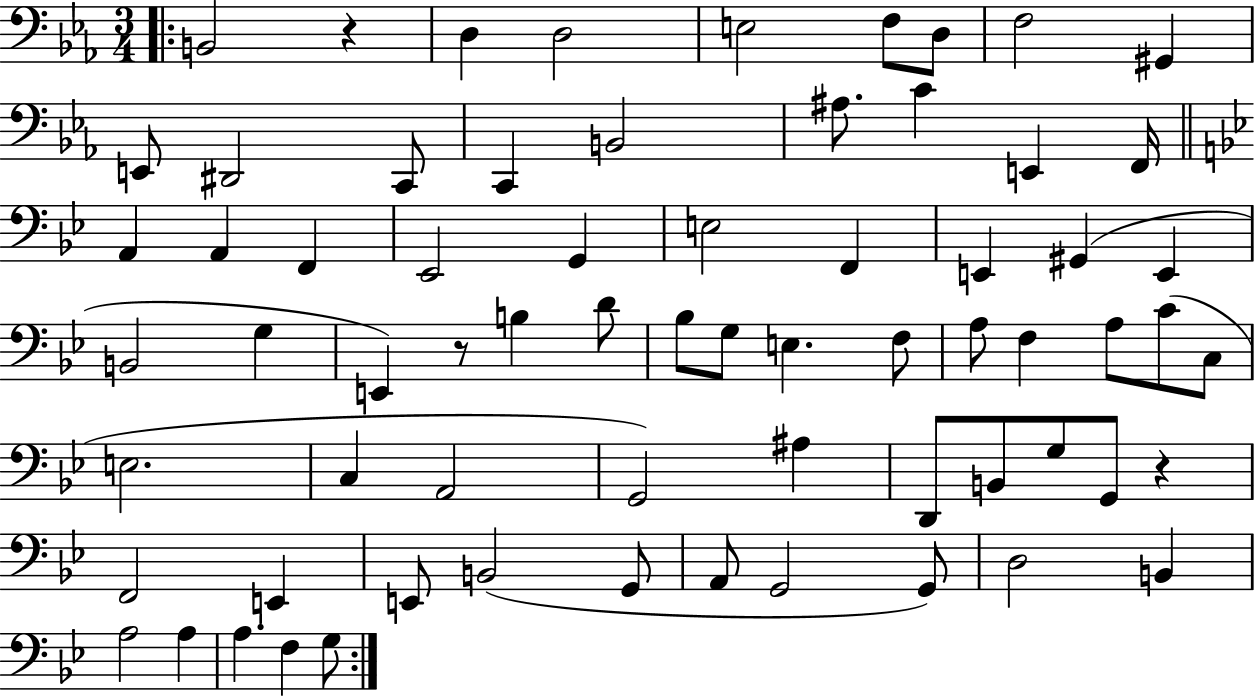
{
  \clef bass
  \numericTimeSignature
  \time 3/4
  \key ees \major
  \repeat volta 2 { \bar ".|:" b,2 r4 | d4 d2 | e2 f8 d8 | f2 gis,4 | \break e,8 dis,2 c,8 | c,4 b,2 | ais8. c'4 e,4 f,16 | \bar "||" \break \key g \minor a,4 a,4 f,4 | ees,2 g,4 | e2 f,4 | e,4 gis,4( e,4 | \break b,2 g4 | e,4) r8 b4 d'8 | bes8 g8 e4. f8 | a8 f4 a8 c'8( c8 | \break e2. | c4 a,2 | g,2) ais4 | d,8 b,8 g8 g,8 r4 | \break f,2 e,4 | e,8 b,2( g,8 | a,8 g,2 g,8) | d2 b,4 | \break a2 a4 | a4. f4 g8 | }
}